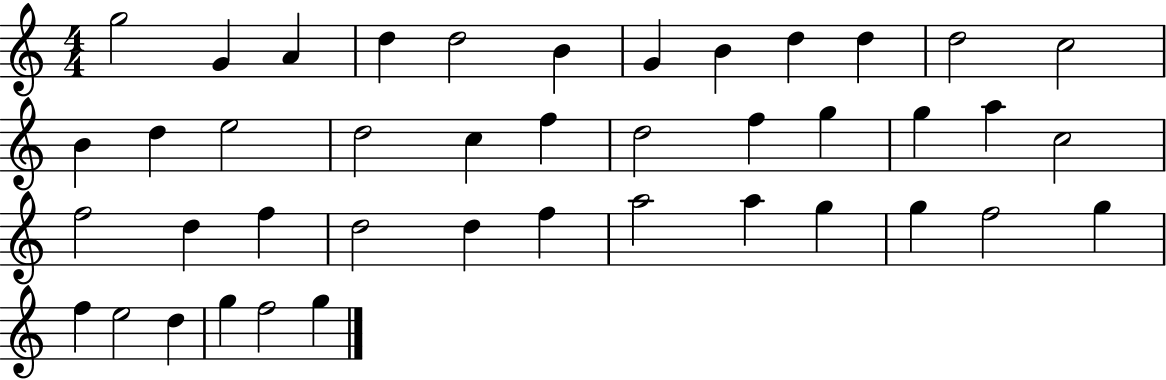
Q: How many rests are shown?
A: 0